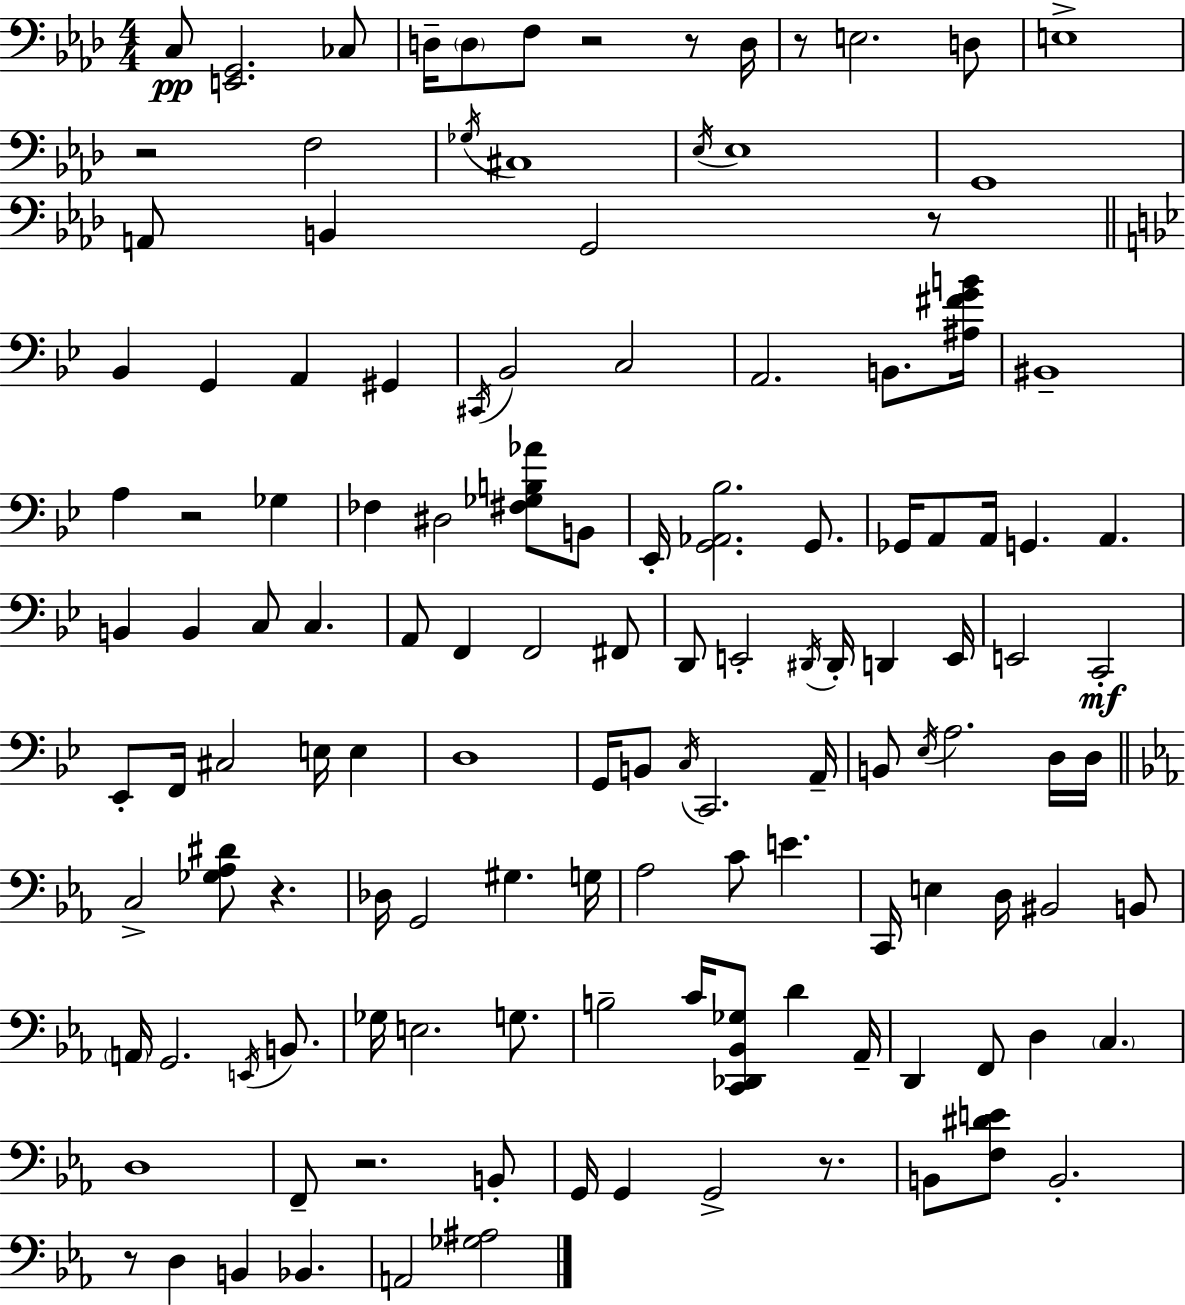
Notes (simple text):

C3/e [E2,G2]/h. Cb3/e D3/s D3/e F3/e R/h R/e D3/s R/e E3/h. D3/e E3/w R/h F3/h {Gb3/s} C#3/w {Eb3/s} Eb3/w G2/w A2/e B2/q G2/h R/e Bb2/q G2/q A2/q G#2/q {C#2/s} Bb2/h C3/h A2/h. B2/e. [A#3,F#4,G4,B4]/s B#2/w A3/q R/h Gb3/q Fb3/q D#3/h [F#3,Gb3,B3,Ab4]/e B2/e Eb2/s [G2,Ab2,Bb3]/h. G2/e. Gb2/s A2/e A2/s G2/q. A2/q. B2/q B2/q C3/e C3/q. A2/e F2/q F2/h F#2/e D2/e E2/h {D#2/s} D#2/s D2/q E2/s E2/h C2/h Eb2/e F2/s C#3/h E3/s E3/q D3/w G2/s B2/e {C3/s} C2/h. A2/s B2/e {Eb3/s} A3/h. D3/s D3/s C3/h [Gb3,Ab3,D#4]/e R/q. Db3/s G2/h G#3/q. G3/s Ab3/h C4/e E4/q. C2/s E3/q D3/s B#2/h B2/e A2/s G2/h. {E2/s} B2/e. Gb3/s E3/h. G3/e. B3/h C4/s [C2,Db2,Bb2,Gb3]/e D4/q Ab2/s D2/q F2/e D3/q C3/q. D3/w F2/e R/h. B2/e G2/s G2/q G2/h R/e. B2/e [F3,D#4,E4]/e B2/h. R/e D3/q B2/q Bb2/q. A2/h [Gb3,A#3]/h